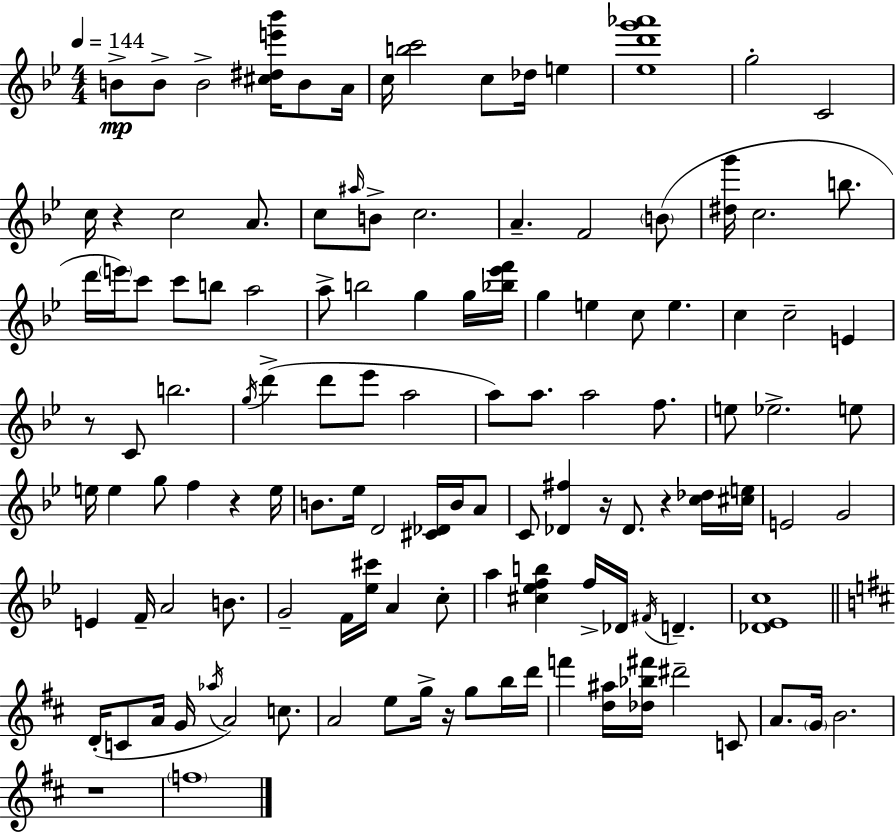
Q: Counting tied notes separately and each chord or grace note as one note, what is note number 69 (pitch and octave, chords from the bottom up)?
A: B4